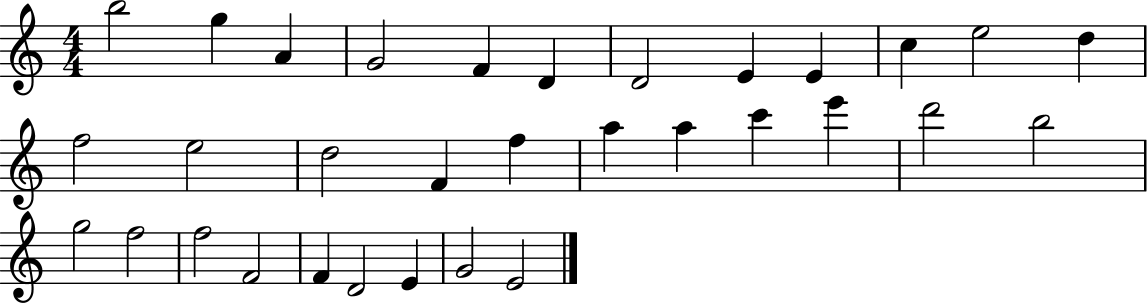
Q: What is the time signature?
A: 4/4